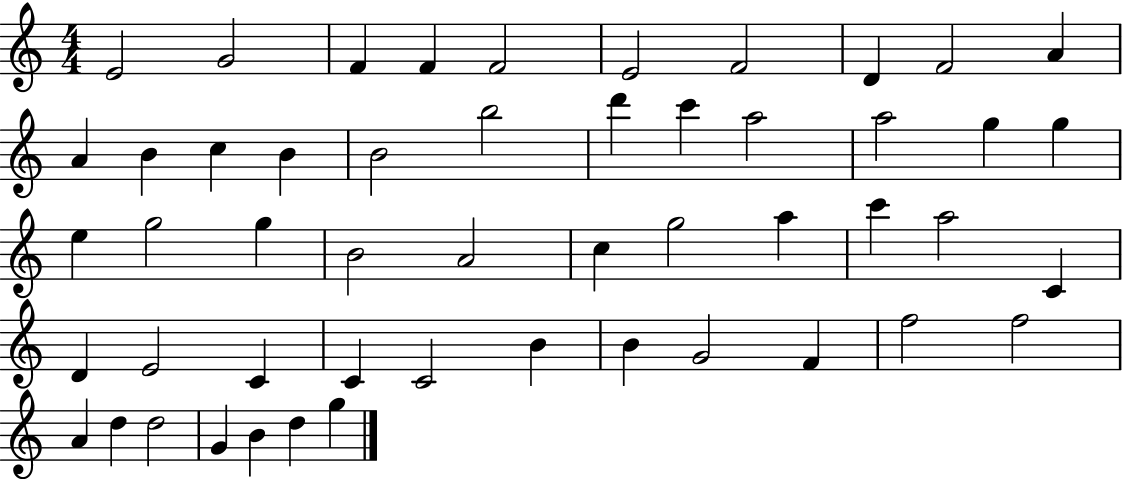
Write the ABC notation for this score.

X:1
T:
M:4/4
L:1/8
K:C
E4 G4 | F2 F2 F4 | E4 F4 | D2 F4 A2 |
A2 B2 c2 B2 | B4 b4 | d'2 c'2 a4 | a4 g2 g2 |
e2 g4 g2 | B4 A4 | c2 g4 a2 | c'2 a4 C2 |
D2 E4 C2 | C2 C4 B2 | B2 G4 F2 | f4 f4 |
A2 d2 d4 | G2 B2 d2 g2 |]